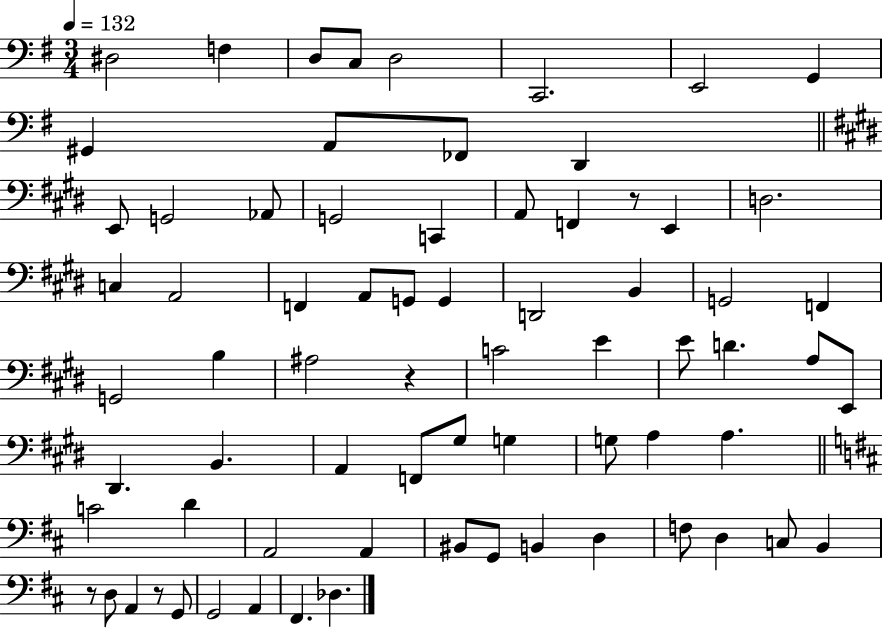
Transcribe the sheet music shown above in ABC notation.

X:1
T:
M:3/4
L:1/8
Q:1/4=132
K:G clef=bass
^D,4 =F,2 | D, C, D,4 | C,,6 | E,,4 G,,2 |
^G,,2 A,, _F,, D,,2 ||
K:E clef=bass
E,, =G,,4 _A,, | =G,,4 =C,,2 | A,, =F,,2 z E,,2 | =D,6 |
=C,2 A,,4 | =F,,2 A,, =G,, =G,,2 | =D,,4 B,,2 | =G,,4 =F,,2 |
=G,,4 B,2 | ^A,4 z2 | =C4 E2 | E =D3 A, E,, |
D,,3 B,,3 | A,,2 =F,, G, =G,2 | =G, A,2 A,3 ||
K:D clef=bass
=C4 D2 | A,,4 A,,2 | ^B,, G,, =B,,2 D,2 | =F, D,2 =C, B,,2 |
z D, A,,2 z G,, | G,,4 A,,2 | F,,3 _D,3 |]